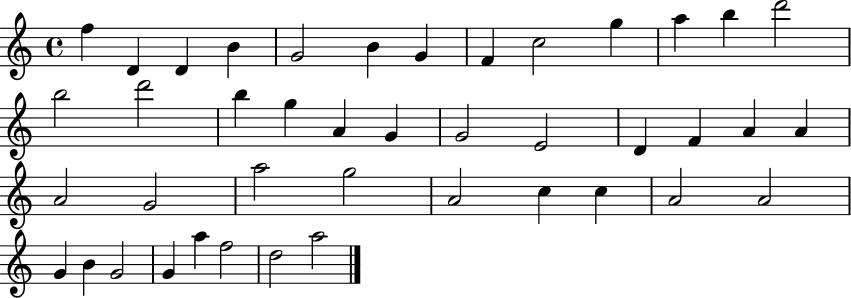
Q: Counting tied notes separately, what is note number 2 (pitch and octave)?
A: D4